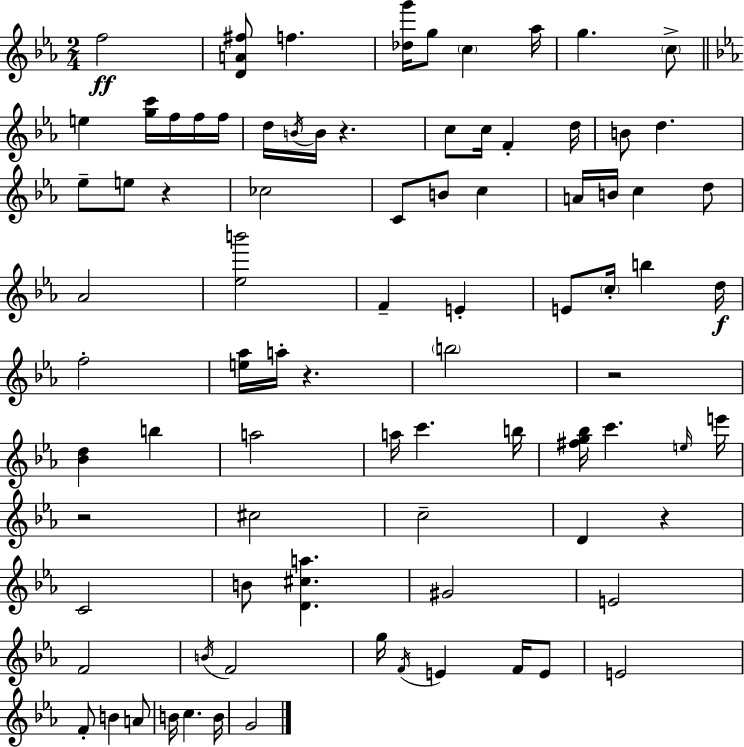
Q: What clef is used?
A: treble